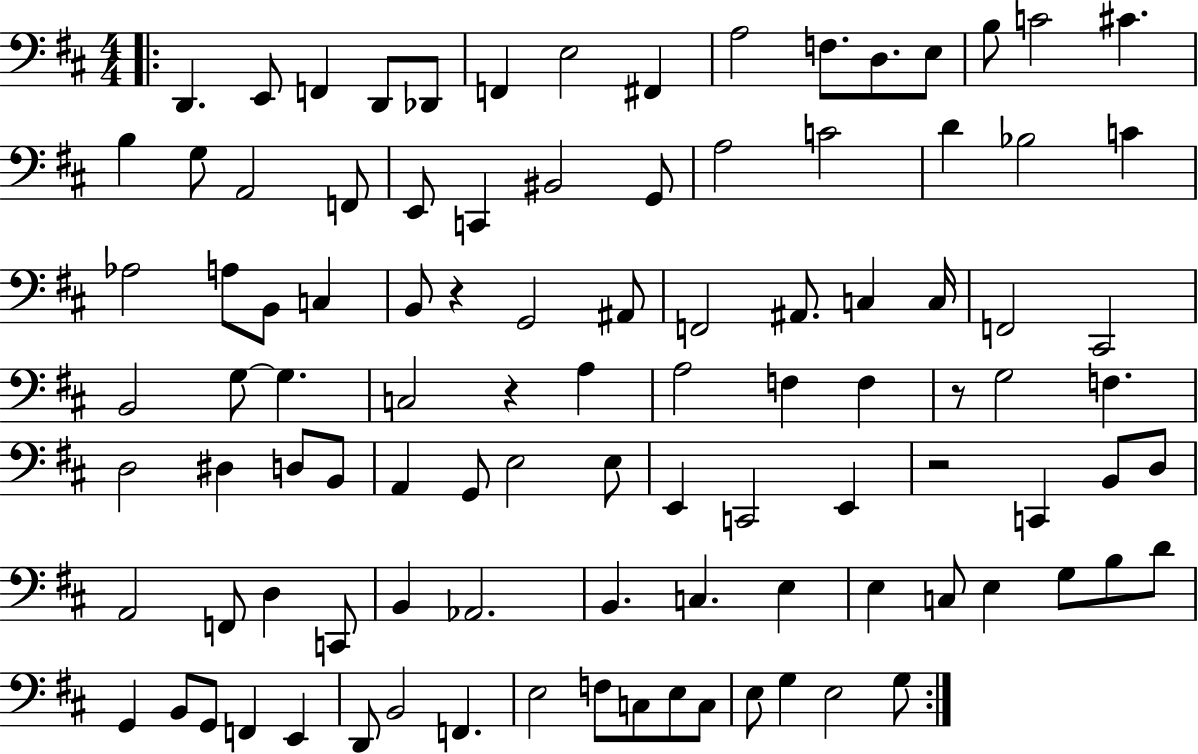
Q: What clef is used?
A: bass